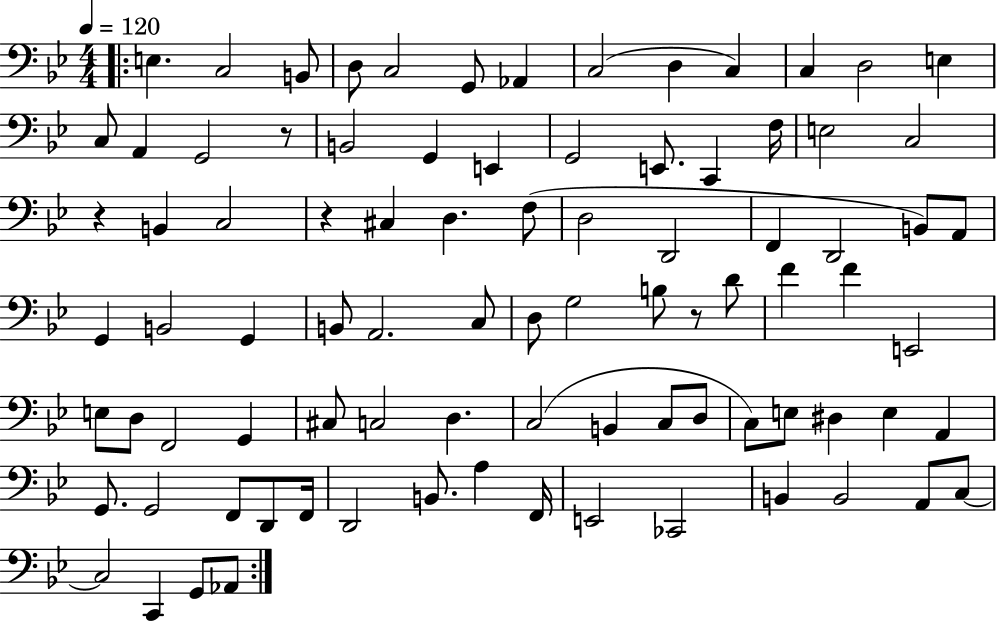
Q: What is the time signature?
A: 4/4